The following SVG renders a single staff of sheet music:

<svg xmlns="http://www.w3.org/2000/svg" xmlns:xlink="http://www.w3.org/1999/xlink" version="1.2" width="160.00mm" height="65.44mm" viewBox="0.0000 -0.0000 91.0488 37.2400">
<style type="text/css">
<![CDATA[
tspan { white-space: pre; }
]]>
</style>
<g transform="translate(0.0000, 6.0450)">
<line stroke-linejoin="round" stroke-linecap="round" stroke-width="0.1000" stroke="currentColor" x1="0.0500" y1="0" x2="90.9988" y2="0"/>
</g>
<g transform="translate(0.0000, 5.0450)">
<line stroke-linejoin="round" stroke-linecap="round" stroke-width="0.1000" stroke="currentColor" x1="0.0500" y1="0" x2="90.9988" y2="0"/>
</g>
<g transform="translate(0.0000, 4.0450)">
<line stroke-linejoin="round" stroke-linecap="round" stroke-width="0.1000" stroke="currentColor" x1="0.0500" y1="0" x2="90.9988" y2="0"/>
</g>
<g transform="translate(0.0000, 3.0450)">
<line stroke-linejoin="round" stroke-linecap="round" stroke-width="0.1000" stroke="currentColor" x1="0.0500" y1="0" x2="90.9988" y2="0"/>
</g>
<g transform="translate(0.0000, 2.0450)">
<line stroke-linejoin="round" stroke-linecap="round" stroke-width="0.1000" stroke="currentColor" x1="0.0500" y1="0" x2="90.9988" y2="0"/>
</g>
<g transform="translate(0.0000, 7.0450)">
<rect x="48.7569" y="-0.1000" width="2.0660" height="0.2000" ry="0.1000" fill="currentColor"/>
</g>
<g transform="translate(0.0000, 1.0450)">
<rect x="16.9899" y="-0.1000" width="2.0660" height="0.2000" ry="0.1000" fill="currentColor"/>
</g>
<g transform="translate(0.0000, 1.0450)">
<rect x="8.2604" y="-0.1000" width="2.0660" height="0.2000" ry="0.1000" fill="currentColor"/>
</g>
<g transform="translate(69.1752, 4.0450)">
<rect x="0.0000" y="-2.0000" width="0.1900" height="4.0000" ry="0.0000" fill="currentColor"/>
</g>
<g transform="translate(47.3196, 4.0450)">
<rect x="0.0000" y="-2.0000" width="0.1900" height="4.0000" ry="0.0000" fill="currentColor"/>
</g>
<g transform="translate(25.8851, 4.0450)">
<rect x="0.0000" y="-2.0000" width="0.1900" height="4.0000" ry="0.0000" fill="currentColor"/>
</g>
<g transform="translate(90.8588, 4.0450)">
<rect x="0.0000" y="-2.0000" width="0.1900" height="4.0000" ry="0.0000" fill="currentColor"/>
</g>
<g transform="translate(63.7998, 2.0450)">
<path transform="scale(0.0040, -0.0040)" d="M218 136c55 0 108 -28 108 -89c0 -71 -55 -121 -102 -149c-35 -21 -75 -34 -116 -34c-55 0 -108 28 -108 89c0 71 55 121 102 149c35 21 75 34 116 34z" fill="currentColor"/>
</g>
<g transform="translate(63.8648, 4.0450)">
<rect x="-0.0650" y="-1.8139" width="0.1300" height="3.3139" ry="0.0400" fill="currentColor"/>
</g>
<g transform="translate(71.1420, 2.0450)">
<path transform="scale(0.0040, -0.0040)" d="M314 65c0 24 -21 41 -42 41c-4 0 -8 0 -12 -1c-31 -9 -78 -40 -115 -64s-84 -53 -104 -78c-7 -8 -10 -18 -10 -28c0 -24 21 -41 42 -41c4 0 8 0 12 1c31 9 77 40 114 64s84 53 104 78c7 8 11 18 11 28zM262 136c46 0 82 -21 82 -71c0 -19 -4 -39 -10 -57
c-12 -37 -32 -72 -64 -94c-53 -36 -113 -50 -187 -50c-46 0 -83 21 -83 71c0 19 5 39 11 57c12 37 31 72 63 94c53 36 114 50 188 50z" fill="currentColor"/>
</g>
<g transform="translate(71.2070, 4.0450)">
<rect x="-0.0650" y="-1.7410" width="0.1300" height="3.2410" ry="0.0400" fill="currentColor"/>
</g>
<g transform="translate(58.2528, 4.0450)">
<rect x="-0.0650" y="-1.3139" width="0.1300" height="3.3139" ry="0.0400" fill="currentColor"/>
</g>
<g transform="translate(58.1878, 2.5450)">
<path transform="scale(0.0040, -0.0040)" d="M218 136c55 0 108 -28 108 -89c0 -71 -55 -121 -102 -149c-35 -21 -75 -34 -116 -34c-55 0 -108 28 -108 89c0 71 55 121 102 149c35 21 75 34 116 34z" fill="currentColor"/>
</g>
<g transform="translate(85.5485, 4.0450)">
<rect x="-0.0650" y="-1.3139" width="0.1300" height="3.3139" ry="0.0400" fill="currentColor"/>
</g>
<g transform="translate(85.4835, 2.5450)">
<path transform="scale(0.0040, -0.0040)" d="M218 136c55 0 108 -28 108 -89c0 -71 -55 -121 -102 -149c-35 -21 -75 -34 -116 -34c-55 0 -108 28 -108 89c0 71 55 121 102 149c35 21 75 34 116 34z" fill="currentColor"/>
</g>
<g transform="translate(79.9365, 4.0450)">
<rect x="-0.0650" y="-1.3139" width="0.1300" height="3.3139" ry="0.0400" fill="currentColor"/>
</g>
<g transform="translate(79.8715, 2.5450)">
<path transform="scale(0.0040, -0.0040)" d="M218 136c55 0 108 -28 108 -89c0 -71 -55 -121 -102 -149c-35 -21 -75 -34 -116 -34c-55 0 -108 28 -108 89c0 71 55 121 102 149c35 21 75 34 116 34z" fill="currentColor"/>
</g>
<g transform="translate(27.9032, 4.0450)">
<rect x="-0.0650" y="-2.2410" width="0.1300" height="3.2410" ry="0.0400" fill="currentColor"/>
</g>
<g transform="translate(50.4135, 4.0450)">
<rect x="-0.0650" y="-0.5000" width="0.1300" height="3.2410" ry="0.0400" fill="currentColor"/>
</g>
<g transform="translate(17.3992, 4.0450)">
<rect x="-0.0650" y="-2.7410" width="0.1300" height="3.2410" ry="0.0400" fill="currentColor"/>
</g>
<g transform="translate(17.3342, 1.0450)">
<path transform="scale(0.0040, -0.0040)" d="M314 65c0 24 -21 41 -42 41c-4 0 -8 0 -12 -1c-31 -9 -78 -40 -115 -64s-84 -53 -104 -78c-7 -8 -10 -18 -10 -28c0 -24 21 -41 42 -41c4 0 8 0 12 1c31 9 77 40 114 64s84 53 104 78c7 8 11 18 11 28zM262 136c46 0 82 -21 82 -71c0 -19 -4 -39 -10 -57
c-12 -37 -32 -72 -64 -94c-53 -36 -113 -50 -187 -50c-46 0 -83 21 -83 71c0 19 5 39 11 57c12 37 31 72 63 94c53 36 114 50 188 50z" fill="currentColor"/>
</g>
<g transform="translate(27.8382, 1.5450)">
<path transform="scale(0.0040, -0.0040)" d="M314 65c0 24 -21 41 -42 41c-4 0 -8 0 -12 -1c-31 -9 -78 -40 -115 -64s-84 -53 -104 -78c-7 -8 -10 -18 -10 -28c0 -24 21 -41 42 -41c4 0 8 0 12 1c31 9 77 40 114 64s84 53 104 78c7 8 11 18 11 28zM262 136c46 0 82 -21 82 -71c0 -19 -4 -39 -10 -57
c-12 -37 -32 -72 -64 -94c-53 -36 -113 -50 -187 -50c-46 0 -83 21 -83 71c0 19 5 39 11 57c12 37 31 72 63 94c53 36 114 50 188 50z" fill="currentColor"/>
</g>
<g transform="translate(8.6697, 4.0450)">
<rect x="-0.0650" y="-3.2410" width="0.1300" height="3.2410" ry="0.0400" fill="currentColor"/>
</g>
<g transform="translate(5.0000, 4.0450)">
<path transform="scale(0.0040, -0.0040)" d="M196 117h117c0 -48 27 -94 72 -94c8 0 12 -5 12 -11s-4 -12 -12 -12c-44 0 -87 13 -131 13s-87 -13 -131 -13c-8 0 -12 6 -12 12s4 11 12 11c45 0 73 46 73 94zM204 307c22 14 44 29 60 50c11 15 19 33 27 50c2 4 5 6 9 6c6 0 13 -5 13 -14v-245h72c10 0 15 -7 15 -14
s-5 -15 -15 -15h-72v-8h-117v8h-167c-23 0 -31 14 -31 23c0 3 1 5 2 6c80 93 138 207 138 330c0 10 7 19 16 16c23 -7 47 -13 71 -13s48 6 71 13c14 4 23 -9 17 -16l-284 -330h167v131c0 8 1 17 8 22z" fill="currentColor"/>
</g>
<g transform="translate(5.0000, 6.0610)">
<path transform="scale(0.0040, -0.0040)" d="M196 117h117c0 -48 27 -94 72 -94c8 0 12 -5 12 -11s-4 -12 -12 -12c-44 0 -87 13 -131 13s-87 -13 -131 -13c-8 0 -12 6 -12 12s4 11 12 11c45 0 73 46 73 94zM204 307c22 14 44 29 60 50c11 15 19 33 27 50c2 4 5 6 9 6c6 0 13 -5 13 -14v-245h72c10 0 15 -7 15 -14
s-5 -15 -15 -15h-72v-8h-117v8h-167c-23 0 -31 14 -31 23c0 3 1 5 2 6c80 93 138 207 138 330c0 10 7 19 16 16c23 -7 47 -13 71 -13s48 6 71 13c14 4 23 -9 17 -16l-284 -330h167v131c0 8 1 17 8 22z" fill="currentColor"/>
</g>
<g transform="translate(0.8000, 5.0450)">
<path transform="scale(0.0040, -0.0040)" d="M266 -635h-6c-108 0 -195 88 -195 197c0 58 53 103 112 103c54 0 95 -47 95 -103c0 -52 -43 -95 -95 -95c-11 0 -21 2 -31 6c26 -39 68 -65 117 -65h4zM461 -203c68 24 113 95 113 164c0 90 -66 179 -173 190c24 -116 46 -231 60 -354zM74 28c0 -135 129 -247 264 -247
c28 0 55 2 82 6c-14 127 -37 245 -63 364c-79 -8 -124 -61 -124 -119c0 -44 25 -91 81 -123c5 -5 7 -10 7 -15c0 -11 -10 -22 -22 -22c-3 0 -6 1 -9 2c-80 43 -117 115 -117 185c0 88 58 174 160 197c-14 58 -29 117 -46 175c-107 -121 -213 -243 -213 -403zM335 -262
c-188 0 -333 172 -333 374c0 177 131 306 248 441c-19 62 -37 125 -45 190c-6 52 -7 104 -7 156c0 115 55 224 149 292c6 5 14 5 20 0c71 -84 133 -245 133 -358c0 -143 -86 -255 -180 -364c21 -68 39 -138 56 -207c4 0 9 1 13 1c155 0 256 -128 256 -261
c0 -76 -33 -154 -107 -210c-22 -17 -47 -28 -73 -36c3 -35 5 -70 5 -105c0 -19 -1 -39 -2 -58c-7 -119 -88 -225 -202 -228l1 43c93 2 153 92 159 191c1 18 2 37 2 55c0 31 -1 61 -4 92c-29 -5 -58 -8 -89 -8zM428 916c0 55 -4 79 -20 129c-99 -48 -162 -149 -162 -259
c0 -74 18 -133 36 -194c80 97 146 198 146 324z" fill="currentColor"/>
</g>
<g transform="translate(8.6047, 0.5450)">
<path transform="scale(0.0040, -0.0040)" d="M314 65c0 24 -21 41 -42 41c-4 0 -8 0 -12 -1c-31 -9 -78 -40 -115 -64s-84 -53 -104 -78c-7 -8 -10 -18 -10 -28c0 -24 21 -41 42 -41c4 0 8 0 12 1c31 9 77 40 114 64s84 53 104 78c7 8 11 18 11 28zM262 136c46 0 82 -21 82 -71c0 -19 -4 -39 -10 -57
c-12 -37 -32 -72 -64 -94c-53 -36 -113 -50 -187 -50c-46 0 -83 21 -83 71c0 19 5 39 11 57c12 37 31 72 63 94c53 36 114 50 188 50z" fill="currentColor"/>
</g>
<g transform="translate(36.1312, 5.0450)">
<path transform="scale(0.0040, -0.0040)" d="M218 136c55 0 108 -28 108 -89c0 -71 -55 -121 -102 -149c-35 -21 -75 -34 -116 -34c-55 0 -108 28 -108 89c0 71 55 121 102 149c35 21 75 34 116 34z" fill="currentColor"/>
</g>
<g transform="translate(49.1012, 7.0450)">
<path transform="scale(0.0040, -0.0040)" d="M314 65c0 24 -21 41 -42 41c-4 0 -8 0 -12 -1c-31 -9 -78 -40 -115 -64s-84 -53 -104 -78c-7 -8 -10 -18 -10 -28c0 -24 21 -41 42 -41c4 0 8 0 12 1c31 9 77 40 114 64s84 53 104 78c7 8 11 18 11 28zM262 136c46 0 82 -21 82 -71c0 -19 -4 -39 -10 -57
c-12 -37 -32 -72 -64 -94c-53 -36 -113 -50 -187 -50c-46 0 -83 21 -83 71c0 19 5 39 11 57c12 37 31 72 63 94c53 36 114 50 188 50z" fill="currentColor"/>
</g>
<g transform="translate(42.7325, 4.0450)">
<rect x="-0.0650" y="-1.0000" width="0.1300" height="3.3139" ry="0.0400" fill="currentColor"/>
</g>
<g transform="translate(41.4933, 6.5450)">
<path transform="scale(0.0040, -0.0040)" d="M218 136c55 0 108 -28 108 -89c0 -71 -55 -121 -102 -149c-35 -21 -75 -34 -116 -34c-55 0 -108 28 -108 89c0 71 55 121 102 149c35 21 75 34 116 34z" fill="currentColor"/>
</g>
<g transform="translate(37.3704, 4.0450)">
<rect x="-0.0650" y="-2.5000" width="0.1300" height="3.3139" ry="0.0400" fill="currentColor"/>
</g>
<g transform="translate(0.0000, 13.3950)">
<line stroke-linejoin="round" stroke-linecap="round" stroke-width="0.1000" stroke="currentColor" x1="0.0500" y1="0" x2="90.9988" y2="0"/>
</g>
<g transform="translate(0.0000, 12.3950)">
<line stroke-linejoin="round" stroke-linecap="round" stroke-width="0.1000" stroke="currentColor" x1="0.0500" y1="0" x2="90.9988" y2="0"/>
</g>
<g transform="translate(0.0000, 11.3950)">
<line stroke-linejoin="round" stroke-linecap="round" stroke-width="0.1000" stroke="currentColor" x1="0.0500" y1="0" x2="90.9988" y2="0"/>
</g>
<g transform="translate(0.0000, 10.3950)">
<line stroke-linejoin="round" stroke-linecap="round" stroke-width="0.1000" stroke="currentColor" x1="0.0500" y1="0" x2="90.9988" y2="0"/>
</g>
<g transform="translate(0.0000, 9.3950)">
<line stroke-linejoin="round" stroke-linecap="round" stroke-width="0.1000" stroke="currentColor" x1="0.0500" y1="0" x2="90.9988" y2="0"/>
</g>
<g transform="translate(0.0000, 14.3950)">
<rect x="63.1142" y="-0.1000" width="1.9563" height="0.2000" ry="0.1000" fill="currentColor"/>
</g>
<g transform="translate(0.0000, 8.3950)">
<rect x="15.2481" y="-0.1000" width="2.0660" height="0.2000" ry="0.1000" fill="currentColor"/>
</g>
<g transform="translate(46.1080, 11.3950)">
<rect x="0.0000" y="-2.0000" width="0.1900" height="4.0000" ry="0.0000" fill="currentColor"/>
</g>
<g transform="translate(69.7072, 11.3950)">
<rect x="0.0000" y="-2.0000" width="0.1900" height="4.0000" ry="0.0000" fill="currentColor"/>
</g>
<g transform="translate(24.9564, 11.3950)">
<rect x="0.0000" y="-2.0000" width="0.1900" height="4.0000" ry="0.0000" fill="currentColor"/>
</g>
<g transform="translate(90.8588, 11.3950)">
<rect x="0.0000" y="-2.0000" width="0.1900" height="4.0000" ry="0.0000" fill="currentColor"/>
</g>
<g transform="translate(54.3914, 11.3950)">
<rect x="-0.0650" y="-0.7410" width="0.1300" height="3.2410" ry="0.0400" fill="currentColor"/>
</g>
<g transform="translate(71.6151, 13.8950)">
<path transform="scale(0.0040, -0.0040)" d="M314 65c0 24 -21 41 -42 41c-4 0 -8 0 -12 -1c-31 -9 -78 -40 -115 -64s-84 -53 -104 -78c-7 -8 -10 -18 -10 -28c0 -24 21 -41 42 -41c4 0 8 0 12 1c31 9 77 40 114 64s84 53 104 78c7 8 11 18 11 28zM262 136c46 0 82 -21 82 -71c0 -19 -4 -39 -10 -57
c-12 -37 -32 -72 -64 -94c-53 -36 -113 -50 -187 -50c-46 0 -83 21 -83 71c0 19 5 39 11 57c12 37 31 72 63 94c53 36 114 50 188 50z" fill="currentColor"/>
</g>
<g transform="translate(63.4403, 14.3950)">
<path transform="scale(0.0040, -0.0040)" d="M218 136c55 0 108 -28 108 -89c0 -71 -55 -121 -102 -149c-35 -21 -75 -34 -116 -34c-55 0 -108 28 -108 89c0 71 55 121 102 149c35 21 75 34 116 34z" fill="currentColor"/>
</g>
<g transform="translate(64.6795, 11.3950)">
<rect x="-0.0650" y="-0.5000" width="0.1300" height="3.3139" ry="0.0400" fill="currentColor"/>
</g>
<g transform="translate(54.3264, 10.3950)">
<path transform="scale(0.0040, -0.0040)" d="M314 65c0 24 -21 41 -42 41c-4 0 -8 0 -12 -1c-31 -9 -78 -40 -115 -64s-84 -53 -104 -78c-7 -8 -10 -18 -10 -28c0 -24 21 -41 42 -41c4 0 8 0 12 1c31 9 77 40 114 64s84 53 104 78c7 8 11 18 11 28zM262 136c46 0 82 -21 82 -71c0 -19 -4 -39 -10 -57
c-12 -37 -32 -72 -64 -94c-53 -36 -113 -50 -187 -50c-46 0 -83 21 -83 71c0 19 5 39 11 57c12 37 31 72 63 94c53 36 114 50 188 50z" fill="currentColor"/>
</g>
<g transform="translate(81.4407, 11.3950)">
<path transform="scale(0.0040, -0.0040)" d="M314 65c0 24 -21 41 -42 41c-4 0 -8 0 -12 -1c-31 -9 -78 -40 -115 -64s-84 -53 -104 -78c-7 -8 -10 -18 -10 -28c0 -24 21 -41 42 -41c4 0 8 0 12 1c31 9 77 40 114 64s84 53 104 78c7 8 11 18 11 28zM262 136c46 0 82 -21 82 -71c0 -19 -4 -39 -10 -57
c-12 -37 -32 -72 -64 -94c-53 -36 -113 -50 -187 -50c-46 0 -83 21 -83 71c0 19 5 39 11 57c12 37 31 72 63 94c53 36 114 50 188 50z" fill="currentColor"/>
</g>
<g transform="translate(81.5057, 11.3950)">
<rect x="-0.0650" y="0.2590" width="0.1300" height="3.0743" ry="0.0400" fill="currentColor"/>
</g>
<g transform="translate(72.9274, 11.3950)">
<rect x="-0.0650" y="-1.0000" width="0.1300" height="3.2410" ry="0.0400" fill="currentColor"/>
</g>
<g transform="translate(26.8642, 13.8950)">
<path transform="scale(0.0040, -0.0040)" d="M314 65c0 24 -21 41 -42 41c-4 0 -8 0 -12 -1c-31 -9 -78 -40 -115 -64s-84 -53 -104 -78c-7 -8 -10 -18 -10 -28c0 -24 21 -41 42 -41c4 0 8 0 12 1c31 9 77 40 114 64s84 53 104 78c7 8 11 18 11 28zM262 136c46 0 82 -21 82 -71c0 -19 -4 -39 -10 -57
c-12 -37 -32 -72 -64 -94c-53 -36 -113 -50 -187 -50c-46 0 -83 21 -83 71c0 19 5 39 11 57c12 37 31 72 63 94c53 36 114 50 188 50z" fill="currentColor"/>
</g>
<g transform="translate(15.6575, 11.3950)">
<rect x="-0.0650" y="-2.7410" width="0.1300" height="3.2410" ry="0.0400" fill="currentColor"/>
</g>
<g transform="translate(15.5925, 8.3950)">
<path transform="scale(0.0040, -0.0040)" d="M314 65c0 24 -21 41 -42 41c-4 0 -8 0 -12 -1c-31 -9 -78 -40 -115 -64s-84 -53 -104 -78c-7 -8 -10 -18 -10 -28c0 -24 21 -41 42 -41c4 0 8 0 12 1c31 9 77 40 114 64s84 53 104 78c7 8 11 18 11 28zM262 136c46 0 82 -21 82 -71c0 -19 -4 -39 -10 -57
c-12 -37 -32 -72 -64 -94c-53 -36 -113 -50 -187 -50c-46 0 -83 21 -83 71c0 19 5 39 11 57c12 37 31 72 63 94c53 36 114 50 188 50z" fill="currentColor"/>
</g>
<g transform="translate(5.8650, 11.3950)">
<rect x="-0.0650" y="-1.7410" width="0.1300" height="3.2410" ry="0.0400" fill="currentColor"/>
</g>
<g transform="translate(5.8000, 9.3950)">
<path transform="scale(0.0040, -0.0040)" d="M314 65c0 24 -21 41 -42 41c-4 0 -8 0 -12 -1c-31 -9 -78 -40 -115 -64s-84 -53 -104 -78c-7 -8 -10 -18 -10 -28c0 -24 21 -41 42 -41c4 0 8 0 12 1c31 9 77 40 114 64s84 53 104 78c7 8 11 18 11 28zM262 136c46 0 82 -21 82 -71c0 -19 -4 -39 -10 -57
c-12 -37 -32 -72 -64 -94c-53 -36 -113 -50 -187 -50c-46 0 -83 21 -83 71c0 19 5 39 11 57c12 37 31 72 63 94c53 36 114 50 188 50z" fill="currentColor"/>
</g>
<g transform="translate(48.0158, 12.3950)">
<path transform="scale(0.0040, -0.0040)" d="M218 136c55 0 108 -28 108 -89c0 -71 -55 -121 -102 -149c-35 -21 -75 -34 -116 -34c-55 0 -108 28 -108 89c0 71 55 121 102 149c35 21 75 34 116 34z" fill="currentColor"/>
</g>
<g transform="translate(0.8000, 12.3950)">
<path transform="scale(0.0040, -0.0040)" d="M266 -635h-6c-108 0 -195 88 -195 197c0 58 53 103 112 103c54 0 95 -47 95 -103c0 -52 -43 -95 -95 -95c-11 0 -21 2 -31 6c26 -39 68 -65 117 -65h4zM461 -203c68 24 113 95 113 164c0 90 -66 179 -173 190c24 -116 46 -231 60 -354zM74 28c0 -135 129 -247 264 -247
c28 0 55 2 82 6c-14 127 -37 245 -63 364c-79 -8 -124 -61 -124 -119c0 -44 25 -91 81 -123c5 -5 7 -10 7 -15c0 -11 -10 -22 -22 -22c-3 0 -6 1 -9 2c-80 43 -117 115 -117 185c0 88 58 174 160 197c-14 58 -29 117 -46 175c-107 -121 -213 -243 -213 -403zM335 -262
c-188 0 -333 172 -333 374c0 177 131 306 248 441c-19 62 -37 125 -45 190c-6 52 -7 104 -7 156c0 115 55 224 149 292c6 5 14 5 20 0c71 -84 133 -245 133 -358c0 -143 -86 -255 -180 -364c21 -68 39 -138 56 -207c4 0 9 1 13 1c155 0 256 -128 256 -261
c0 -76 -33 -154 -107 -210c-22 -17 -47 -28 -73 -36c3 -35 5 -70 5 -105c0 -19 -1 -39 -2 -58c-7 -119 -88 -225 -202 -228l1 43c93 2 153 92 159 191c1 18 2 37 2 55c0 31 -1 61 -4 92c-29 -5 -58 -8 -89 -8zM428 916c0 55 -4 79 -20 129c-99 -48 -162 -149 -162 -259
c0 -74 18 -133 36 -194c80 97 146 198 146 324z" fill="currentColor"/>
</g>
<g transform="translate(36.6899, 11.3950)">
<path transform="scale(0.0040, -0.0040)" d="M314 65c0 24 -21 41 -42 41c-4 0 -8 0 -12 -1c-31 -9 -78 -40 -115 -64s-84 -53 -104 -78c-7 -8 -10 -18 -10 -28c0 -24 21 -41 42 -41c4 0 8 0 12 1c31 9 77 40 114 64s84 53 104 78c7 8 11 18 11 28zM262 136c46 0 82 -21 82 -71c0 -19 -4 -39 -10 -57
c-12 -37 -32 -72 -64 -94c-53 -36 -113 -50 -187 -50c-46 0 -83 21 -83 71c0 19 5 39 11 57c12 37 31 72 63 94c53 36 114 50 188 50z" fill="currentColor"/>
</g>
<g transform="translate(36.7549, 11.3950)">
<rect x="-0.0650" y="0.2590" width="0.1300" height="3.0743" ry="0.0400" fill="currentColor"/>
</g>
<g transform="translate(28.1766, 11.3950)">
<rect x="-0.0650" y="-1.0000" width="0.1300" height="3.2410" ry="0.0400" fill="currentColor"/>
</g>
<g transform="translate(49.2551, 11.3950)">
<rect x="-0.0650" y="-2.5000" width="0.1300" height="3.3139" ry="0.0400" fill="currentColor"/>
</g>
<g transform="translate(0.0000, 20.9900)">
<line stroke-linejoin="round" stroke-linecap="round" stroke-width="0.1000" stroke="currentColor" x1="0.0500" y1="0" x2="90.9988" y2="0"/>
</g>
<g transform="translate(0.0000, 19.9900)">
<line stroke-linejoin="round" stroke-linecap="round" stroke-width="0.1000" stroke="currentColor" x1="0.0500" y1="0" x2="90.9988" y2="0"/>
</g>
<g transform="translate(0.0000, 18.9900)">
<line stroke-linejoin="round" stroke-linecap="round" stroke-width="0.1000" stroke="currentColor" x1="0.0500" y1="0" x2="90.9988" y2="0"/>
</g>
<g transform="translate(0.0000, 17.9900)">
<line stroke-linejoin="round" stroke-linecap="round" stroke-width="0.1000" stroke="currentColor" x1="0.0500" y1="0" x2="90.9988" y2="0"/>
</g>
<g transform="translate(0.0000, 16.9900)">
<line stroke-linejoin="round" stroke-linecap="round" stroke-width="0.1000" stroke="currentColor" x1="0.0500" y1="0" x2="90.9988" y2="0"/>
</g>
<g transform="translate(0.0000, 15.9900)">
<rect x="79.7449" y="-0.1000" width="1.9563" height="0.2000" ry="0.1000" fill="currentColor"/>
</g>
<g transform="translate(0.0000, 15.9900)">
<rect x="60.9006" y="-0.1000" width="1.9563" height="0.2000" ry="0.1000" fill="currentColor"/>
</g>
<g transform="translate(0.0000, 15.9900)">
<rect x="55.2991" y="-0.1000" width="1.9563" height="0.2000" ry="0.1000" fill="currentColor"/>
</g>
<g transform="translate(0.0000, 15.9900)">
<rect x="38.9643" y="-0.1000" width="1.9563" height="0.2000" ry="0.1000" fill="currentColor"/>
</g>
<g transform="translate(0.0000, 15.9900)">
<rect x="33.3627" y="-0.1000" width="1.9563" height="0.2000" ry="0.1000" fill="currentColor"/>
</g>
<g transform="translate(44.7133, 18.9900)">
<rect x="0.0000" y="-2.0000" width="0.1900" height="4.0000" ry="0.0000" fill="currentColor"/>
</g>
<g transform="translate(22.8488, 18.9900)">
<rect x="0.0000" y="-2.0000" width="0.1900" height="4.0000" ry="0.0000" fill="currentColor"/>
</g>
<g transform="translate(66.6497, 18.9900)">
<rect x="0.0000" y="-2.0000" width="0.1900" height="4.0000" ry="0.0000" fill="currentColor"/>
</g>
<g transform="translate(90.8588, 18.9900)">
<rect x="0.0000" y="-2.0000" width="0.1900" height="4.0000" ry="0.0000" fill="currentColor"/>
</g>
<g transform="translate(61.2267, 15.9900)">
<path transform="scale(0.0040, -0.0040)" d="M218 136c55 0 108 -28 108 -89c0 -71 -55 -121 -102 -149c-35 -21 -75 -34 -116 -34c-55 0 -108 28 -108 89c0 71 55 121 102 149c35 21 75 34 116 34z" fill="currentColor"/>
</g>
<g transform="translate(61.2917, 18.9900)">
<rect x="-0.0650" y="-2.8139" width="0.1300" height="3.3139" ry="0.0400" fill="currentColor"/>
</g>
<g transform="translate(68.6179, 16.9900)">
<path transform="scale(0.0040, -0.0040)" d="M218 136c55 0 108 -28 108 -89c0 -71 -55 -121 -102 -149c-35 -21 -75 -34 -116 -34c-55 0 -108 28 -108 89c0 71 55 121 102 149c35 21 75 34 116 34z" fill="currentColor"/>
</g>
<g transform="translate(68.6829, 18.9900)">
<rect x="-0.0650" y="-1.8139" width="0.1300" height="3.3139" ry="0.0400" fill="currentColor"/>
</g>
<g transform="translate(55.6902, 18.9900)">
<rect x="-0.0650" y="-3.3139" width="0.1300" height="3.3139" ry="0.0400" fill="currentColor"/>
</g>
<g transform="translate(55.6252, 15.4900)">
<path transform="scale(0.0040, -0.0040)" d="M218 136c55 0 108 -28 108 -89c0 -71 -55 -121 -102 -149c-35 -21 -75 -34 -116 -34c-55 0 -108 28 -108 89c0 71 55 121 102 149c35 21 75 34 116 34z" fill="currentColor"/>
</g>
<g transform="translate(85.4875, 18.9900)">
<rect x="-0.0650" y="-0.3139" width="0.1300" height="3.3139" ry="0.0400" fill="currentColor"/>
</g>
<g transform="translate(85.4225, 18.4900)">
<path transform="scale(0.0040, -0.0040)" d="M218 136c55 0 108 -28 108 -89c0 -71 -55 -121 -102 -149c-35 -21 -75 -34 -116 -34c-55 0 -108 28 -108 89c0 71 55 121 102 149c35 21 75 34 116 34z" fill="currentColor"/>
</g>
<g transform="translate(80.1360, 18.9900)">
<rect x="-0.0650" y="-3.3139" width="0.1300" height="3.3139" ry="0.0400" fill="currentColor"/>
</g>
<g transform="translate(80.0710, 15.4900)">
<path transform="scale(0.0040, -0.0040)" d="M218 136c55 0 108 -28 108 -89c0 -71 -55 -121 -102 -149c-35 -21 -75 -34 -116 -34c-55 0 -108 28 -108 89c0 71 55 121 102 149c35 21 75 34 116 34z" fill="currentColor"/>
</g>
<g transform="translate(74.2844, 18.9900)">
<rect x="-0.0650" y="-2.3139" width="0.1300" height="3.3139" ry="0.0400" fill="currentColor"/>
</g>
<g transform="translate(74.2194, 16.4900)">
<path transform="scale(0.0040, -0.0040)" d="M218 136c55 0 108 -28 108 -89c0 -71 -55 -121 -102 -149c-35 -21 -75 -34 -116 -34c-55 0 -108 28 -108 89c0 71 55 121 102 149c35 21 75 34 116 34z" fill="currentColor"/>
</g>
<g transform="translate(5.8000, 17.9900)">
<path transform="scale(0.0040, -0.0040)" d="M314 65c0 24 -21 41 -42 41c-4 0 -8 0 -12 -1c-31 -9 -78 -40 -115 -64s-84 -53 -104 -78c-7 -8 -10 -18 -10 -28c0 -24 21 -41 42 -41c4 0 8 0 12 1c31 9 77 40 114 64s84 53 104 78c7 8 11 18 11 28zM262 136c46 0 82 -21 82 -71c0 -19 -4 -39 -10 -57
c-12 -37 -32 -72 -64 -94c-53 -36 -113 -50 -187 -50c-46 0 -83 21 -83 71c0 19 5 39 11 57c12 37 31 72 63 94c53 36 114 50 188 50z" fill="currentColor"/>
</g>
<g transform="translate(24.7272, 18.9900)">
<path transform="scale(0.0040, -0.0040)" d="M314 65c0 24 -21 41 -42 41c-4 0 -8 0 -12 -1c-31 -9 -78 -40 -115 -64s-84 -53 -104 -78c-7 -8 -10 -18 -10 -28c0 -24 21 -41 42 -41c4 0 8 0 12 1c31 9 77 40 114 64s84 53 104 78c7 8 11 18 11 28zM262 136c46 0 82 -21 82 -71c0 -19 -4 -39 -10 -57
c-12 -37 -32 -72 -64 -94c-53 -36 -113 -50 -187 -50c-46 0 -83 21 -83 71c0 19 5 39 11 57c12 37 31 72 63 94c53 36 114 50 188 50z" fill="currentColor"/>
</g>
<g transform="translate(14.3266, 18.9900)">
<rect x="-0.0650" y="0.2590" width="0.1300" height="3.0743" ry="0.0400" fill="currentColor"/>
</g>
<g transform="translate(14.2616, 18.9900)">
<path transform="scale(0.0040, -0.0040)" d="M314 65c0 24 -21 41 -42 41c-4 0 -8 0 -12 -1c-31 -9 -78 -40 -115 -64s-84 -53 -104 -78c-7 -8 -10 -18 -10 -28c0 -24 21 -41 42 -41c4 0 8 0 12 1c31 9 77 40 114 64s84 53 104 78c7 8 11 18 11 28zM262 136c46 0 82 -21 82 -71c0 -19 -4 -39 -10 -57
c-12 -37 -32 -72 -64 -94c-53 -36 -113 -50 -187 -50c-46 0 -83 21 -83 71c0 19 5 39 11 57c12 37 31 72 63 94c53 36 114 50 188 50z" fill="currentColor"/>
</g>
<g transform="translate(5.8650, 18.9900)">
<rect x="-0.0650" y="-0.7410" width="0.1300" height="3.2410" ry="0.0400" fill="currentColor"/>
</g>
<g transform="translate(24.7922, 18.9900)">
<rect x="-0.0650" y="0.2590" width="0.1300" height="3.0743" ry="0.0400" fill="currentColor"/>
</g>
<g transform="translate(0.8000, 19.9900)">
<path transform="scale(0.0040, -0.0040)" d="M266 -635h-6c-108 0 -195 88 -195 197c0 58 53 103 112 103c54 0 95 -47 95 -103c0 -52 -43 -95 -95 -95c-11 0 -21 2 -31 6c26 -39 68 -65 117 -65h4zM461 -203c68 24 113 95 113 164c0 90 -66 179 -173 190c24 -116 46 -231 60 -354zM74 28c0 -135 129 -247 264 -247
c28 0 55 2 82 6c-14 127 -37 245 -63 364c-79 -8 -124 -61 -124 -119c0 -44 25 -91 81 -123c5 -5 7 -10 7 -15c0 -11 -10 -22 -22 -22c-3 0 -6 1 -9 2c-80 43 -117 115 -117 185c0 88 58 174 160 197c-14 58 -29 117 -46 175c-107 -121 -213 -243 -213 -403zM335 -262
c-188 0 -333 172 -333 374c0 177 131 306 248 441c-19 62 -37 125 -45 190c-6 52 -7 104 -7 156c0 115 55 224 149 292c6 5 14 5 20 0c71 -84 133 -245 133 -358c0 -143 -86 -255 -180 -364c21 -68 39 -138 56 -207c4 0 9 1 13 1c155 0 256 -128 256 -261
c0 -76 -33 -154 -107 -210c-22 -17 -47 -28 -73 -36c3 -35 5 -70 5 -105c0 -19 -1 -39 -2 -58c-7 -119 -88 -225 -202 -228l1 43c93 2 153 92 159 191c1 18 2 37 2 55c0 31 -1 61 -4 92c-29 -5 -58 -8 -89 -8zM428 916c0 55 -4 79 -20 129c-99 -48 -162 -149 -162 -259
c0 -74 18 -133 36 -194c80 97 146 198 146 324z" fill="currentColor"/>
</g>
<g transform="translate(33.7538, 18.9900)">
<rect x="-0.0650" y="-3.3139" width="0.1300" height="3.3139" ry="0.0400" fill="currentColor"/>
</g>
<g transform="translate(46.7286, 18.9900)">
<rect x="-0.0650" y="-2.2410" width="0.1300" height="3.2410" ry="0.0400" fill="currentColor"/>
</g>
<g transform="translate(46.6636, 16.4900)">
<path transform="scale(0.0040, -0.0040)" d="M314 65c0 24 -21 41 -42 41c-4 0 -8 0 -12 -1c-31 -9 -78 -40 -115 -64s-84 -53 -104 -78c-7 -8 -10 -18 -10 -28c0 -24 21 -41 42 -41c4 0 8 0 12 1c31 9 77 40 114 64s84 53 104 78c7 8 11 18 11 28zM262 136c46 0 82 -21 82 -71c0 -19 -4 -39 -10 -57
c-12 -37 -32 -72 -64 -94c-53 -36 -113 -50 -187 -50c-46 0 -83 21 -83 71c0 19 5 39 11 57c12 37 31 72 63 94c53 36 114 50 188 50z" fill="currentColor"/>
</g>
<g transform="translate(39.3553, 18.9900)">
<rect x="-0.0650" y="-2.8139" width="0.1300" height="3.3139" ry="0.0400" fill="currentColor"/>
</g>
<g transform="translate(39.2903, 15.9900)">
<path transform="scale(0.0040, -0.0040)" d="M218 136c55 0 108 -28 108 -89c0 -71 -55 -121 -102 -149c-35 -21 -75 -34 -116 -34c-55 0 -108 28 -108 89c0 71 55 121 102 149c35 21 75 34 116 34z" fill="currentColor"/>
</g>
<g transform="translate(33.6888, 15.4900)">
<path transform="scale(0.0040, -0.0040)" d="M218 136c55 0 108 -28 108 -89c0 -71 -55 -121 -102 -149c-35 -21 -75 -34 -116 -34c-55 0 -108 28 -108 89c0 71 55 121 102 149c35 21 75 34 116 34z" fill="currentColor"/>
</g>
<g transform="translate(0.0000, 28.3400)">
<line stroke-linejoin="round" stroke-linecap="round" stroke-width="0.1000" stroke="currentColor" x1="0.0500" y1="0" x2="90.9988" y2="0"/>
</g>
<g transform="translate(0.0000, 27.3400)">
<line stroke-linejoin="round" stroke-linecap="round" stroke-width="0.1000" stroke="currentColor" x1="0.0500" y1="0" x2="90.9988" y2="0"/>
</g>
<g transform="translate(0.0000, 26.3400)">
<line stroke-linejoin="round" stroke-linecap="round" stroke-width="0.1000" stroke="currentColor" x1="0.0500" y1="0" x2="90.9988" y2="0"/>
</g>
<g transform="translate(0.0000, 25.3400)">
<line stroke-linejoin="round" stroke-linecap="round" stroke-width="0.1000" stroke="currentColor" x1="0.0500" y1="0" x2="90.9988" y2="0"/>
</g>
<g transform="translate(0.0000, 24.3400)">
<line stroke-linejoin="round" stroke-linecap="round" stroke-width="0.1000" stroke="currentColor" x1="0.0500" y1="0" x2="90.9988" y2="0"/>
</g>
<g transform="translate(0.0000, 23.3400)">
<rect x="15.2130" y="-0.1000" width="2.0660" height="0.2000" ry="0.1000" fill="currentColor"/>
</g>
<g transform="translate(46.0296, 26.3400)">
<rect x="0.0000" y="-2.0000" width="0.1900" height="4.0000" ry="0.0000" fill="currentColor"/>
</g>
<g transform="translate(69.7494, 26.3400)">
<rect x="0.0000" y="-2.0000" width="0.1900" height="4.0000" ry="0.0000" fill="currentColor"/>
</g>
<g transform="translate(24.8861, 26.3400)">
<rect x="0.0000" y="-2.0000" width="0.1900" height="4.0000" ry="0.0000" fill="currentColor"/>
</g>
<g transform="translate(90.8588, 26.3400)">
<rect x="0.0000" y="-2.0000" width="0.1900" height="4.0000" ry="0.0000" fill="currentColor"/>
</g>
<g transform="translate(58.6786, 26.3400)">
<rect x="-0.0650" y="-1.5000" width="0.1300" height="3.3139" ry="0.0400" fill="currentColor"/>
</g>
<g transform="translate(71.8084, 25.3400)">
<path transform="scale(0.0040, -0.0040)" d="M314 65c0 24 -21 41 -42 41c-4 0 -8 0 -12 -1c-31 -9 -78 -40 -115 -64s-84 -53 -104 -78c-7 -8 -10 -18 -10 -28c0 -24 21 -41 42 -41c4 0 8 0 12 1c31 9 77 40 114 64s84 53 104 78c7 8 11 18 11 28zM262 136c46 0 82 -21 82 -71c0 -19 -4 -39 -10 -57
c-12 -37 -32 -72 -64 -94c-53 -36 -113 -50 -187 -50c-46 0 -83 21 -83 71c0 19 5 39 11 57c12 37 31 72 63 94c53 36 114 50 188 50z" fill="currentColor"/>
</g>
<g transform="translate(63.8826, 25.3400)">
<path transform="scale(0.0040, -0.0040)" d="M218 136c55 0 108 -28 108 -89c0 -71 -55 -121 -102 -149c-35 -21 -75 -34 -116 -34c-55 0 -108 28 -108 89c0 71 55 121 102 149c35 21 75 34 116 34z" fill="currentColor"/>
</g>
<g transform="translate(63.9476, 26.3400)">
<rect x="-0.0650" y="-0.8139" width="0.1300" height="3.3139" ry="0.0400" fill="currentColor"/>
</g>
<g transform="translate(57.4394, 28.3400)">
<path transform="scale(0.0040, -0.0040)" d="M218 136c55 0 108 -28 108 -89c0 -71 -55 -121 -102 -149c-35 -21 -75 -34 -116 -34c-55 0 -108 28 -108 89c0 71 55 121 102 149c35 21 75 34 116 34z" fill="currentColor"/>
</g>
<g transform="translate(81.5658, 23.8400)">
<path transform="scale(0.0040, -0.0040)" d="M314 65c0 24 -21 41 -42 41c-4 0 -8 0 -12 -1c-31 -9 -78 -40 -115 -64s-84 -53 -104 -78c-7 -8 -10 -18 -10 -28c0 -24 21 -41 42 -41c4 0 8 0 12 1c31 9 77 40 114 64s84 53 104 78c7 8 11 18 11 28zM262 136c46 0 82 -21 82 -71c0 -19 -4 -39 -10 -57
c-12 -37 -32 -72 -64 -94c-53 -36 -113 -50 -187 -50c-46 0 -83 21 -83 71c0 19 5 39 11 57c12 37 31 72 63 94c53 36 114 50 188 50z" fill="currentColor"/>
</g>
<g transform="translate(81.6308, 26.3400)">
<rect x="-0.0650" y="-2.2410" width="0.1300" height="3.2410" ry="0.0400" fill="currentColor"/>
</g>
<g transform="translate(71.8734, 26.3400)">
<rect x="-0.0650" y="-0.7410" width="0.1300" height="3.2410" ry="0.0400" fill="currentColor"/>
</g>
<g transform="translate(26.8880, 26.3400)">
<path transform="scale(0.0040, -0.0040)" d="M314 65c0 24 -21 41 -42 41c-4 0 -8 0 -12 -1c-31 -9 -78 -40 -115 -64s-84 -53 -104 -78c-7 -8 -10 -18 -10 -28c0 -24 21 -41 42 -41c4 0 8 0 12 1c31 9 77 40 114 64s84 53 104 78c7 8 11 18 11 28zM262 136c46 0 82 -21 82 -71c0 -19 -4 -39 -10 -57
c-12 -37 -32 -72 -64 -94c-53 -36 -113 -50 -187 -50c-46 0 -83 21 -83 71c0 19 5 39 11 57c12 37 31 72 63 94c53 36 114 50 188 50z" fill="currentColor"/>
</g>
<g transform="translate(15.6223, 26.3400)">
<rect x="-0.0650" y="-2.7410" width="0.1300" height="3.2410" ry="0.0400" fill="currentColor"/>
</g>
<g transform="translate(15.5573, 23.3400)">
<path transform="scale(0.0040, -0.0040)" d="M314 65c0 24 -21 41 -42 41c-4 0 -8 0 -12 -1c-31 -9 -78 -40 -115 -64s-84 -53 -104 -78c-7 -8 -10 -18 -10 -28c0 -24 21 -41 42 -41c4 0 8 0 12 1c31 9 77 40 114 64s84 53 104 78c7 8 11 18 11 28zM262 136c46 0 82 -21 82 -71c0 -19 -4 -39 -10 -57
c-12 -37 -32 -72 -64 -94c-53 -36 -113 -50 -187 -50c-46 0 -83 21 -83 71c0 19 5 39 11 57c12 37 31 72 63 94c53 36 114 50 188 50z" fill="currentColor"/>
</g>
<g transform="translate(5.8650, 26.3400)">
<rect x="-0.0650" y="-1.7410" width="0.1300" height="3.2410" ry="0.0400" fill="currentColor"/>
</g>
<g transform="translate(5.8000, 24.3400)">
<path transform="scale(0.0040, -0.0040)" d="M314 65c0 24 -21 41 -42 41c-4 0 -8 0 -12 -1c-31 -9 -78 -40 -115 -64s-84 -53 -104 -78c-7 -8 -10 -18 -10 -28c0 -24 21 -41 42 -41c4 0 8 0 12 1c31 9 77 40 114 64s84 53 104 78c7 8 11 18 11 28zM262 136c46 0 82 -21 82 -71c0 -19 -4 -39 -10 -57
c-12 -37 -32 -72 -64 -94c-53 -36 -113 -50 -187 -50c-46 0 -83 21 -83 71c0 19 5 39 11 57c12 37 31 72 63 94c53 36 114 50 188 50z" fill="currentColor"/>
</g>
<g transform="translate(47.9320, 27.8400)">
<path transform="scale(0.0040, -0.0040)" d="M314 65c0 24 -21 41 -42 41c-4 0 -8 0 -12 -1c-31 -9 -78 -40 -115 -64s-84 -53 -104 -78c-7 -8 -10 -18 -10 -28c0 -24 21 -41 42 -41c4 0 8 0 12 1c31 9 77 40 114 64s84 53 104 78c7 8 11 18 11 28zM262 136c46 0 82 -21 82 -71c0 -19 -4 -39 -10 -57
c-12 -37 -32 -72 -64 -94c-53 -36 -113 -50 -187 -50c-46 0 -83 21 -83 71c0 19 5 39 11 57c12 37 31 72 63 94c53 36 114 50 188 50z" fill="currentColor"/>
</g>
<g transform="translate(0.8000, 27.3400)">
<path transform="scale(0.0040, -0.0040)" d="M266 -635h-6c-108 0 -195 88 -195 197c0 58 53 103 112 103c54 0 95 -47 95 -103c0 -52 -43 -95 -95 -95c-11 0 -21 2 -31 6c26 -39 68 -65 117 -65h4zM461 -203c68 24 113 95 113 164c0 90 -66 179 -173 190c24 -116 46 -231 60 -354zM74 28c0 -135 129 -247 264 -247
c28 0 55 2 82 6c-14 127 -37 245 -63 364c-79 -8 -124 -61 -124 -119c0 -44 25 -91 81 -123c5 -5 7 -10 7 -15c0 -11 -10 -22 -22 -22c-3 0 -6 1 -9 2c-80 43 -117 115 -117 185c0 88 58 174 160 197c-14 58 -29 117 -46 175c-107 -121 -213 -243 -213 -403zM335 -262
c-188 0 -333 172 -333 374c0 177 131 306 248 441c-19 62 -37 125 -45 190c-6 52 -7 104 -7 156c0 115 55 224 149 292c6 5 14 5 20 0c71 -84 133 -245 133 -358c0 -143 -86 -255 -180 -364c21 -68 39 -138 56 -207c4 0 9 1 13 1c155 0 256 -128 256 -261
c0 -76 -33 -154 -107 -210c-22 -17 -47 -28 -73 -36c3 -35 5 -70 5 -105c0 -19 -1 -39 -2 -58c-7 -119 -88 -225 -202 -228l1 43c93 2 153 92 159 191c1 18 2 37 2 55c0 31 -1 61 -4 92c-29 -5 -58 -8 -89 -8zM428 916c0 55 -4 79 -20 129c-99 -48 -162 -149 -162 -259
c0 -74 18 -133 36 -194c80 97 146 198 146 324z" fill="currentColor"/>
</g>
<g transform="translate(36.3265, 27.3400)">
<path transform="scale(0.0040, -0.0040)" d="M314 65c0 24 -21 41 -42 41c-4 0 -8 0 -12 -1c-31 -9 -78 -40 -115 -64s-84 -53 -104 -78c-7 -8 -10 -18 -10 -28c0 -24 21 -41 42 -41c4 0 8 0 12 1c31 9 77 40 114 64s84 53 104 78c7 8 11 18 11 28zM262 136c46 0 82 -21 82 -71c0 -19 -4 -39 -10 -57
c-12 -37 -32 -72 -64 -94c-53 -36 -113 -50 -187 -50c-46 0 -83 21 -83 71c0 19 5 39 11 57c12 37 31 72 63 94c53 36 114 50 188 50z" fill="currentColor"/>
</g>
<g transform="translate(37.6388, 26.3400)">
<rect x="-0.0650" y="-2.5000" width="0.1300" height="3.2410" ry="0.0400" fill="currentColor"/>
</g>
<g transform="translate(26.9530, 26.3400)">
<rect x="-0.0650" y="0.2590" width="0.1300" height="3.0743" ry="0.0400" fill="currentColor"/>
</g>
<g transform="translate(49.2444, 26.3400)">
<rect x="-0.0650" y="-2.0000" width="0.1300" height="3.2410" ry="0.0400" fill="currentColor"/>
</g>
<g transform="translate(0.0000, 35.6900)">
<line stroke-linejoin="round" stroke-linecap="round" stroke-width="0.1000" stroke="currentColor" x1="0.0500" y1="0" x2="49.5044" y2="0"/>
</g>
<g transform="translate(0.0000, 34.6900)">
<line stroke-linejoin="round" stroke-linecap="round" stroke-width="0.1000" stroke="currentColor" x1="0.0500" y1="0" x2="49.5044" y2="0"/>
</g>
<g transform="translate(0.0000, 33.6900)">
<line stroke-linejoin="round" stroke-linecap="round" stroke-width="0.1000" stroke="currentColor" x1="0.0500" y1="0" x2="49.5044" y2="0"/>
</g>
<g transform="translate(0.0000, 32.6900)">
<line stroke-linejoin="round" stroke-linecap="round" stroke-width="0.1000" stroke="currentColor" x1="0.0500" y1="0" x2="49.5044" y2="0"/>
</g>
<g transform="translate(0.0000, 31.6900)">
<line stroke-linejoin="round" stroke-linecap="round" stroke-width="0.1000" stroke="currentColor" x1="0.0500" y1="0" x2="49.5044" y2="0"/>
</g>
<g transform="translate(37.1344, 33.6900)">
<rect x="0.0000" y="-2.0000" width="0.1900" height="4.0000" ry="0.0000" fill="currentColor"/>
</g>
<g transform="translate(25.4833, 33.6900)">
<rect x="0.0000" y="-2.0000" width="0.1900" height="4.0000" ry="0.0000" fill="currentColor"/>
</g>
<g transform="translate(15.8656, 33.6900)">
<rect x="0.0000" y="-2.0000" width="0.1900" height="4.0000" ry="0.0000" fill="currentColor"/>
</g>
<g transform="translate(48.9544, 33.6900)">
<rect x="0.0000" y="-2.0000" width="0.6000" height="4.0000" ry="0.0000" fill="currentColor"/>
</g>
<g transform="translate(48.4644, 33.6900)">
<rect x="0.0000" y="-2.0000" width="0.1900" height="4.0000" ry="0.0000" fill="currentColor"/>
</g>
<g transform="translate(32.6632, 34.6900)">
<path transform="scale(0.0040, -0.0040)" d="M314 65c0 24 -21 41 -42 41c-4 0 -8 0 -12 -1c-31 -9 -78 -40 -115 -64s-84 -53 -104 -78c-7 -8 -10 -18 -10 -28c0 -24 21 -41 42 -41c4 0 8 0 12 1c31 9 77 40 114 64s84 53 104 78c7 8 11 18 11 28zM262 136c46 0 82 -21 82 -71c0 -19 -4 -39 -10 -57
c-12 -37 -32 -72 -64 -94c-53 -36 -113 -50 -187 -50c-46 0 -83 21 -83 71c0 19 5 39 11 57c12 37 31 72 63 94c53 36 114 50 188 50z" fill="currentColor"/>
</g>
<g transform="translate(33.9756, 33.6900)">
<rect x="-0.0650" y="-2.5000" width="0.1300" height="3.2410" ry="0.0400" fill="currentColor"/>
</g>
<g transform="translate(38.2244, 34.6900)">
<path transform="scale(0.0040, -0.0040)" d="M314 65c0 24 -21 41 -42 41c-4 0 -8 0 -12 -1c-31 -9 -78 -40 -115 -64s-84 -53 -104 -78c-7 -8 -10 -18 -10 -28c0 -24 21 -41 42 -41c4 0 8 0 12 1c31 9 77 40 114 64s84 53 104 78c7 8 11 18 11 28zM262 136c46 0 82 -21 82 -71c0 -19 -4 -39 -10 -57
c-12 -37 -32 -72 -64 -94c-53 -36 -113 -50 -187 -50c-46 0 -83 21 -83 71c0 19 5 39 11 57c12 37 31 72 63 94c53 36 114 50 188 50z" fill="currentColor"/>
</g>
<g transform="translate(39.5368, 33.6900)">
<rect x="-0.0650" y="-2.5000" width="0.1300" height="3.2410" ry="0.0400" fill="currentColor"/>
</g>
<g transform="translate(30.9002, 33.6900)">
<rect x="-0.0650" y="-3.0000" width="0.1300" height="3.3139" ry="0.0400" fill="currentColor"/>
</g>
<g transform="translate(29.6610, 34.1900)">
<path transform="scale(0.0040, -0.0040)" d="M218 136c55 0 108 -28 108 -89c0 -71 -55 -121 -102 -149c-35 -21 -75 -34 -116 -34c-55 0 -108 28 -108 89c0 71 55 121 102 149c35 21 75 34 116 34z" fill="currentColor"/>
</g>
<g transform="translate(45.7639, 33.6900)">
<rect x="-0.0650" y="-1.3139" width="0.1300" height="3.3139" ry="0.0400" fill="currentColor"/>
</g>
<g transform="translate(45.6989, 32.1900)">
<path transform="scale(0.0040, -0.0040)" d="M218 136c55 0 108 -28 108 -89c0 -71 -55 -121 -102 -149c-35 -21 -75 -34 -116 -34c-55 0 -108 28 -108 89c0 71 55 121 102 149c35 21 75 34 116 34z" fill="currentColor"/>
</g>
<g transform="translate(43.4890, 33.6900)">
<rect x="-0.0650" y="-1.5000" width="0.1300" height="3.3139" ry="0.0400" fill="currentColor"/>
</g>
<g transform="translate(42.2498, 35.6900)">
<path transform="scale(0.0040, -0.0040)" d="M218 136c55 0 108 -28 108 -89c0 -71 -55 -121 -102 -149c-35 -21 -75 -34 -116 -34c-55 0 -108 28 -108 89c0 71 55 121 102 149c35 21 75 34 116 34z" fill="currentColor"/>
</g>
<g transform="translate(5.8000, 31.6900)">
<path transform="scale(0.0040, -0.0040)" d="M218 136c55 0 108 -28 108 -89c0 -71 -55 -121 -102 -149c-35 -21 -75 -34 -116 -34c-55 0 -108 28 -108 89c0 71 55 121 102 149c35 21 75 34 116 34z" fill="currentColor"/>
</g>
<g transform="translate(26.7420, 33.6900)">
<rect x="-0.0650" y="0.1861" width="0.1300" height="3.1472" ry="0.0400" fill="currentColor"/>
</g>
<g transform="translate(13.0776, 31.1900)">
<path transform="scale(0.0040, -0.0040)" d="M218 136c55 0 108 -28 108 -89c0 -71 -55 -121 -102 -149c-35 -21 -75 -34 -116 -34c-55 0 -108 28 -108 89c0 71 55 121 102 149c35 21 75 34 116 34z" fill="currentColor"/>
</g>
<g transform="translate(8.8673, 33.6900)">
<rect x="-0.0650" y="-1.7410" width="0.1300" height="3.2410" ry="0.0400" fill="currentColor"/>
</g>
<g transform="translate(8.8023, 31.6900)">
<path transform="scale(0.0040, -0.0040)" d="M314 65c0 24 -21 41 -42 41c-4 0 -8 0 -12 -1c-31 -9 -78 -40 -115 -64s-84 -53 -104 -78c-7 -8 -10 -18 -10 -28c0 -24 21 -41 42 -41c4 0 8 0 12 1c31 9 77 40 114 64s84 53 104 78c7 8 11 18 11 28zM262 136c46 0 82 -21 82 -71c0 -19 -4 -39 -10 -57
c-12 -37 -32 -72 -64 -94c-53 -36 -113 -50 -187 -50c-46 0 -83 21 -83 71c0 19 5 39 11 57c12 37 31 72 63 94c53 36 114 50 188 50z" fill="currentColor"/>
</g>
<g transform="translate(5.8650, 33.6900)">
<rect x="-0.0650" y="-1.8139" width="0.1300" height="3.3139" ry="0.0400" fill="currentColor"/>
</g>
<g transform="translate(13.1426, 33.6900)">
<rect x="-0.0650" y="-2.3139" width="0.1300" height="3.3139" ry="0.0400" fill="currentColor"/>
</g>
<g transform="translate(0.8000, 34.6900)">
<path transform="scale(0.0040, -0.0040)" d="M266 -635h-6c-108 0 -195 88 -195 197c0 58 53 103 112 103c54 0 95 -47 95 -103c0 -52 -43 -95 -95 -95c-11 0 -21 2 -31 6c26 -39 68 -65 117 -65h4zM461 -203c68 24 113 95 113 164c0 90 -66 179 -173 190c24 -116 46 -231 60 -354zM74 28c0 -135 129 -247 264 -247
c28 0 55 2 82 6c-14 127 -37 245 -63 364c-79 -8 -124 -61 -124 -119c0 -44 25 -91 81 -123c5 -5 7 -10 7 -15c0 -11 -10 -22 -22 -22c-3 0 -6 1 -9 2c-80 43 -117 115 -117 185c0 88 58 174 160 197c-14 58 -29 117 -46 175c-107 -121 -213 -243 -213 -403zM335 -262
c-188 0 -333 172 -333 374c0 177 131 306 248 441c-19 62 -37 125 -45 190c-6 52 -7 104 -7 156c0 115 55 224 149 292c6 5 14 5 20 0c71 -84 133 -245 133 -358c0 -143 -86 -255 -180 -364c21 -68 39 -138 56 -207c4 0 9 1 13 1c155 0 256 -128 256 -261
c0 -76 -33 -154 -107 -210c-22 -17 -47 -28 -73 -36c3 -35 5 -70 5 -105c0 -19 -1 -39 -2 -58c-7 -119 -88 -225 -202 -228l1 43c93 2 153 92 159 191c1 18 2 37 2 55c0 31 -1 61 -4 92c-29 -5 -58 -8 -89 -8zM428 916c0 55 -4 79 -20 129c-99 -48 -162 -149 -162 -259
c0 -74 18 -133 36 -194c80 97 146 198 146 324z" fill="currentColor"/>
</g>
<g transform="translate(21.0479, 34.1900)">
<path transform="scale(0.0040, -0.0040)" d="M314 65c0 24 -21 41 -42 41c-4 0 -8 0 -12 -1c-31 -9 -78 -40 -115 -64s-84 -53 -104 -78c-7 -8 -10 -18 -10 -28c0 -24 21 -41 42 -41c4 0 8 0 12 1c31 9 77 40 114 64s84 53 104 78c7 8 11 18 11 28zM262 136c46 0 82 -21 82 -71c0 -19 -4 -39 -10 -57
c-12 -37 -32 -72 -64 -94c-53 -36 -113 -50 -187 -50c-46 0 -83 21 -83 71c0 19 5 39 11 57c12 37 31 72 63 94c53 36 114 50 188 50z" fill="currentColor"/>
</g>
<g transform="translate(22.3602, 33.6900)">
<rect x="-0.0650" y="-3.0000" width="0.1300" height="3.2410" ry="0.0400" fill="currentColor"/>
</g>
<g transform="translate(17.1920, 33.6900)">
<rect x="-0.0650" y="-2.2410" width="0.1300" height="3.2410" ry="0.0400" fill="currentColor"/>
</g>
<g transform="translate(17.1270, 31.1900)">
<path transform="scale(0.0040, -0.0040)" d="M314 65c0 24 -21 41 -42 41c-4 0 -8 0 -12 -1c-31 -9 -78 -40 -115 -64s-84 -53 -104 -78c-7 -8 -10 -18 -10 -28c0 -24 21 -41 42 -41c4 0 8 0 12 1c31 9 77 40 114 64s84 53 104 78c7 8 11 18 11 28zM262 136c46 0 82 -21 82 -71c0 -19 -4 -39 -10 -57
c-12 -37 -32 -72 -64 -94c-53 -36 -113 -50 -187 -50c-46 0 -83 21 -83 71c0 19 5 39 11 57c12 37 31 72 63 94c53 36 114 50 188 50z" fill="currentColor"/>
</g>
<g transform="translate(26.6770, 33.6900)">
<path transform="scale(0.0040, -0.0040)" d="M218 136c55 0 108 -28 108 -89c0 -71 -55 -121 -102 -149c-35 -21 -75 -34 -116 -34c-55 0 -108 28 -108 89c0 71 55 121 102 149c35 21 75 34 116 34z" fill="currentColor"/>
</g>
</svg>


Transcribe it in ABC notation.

X:1
T:
M:4/4
L:1/8
K:C
b4 a4 | g4 G2 D2 | C4 e2 f2 | f4 e2 e2 |
f4 a4 | D4 B4 | G2 d4 C2 | D4 B4 |
d4 B4 | B4 b2 a2 | g4 b2 a2 | f2 g2 b2 c2 |
f4 a4 | B4 G4 | F4 E2 d2 | d4 g4 |
f2 f4 g2 | g4 A4 | B2 A2 G4 | G4 E2 e2 |]